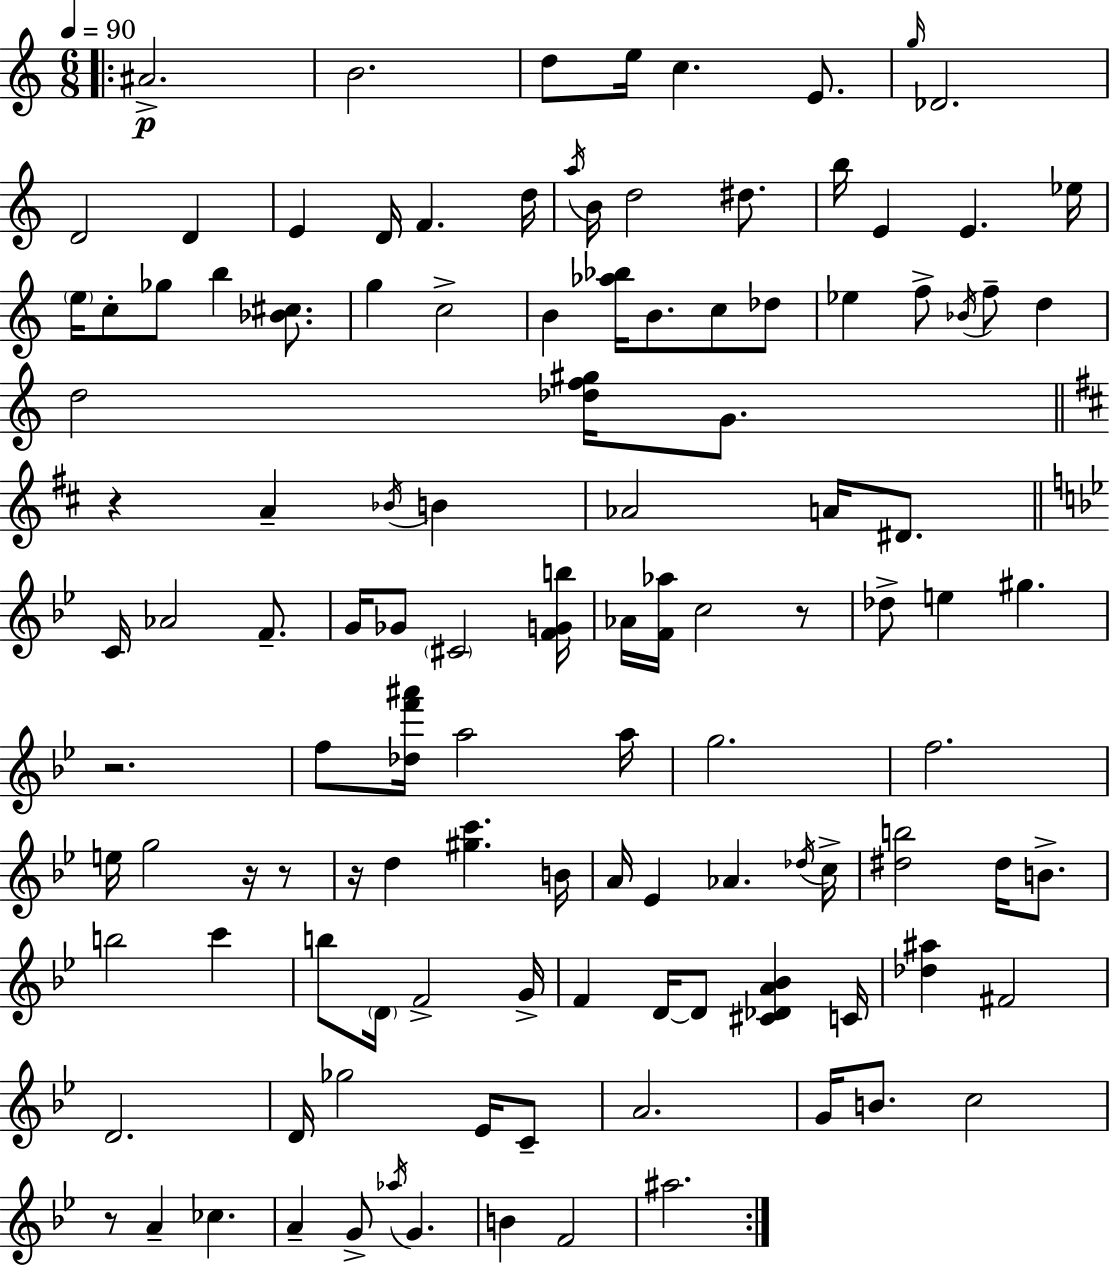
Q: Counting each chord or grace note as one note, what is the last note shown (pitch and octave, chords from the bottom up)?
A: A#5